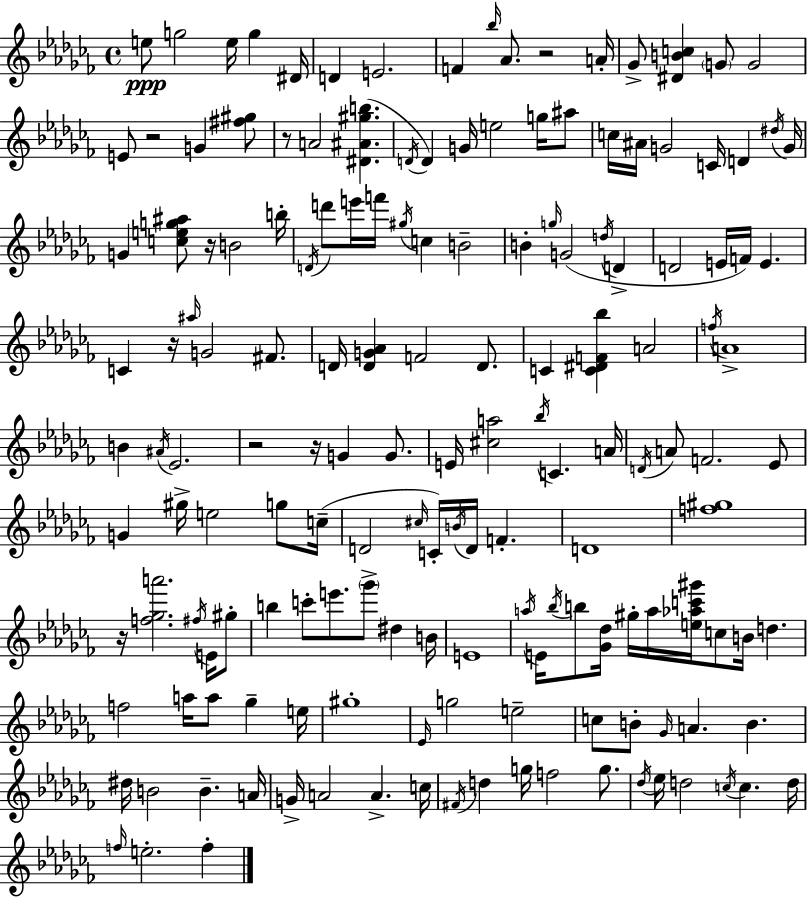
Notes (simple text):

E5/e G5/h E5/s G5/q D#4/s D4/q E4/h. F4/q {Bb5/s} Ab4/e. R/h A4/s Gb4/e [D#4,B4,C5]/q G4/e G4/h E4/e R/h G4/q [F#5,G#5]/e R/e A4/h [D#4,A#4,G#5,B5]/q. {D4/s} D4/q G4/s E5/h G5/s A#5/e C5/s A#4/s G4/h C4/s D4/q {D#5/s} G4/s G4/q [C5,E5,G5,A#5]/e R/s B4/h B5/s {D4/s} D6/e E6/s F6/s {G#5/s} C5/q B4/h B4/q {G5/s} G4/h {D5/s} D4/q D4/h E4/s F4/s E4/q. C4/q R/s {A#5/s} G4/h F#4/e. D4/s [D4,G4,Ab4]/q F4/h D4/e. C4/q [C4,D#4,F4,Bb5]/q A4/h {F5/s} A4/w B4/q {A#4/s} Eb4/h. R/h R/s G4/q G4/e. E4/s [C#5,A5]/h {Bb5/s} C4/q. A4/s {D4/s} A4/e F4/h. Eb4/e G4/q G#5/s E5/h G5/e C5/s D4/h {C#5/s} C4/s {B4/s} D4/s F4/q. D4/w [F5,G#5]/w R/s [F5,Gb5,A6]/h. {F#5/s} E4/s G#5/e B5/q C6/e E6/e. Gb6/e D#5/q B4/s E4/w {A5/s} E4/s {Bb5/s} B5/e [Gb4,Db5]/s G#5/s A5/s [E5,Ab5,C6,G#6]/s C5/e B4/s D5/q. F5/h A5/s A5/e Gb5/q E5/s G#5/w {Eb4/s} G5/h E5/h C5/e B4/e {Gb4/s} A4/q. B4/q. D#5/s B4/h B4/q. A4/s G4/s A4/h A4/q. C5/s {F#4/s} D5/q G5/s F5/h G5/e. {Db5/s} Eb5/s D5/h {C5/s} C5/q. D5/s {F5/s} E5/h. F5/q